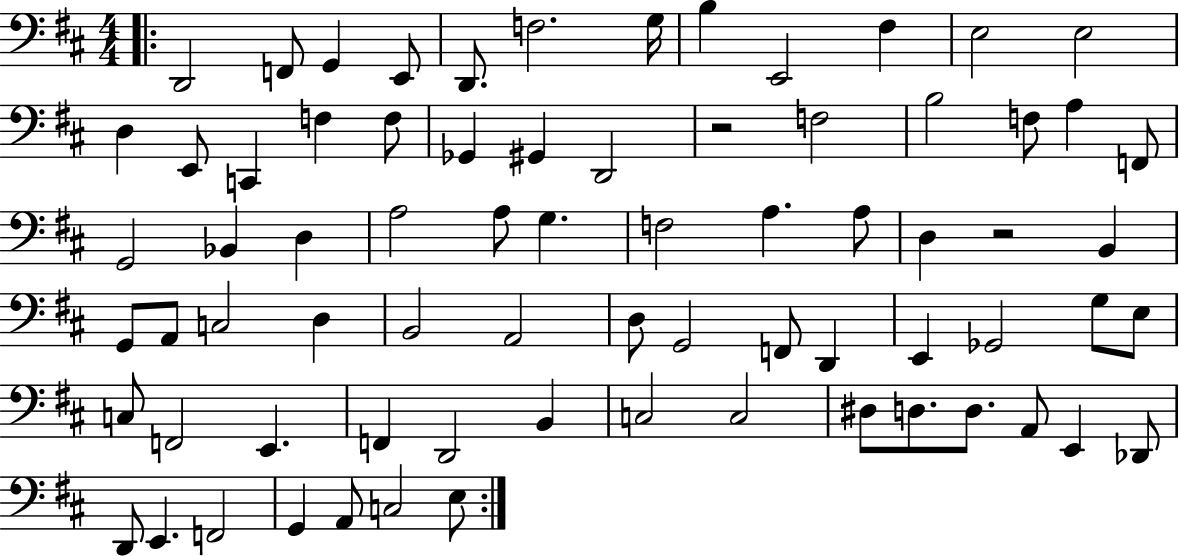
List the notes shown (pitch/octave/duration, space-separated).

D2/h F2/e G2/q E2/e D2/e. F3/h. G3/s B3/q E2/h F#3/q E3/h E3/h D3/q E2/e C2/q F3/q F3/e Gb2/q G#2/q D2/h R/h F3/h B3/h F3/e A3/q F2/e G2/h Bb2/q D3/q A3/h A3/e G3/q. F3/h A3/q. A3/e D3/q R/h B2/q G2/e A2/e C3/h D3/q B2/h A2/h D3/e G2/h F2/e D2/q E2/q Gb2/h G3/e E3/e C3/e F2/h E2/q. F2/q D2/h B2/q C3/h C3/h D#3/e D3/e. D3/e. A2/e E2/q Db2/e D2/e E2/q. F2/h G2/q A2/e C3/h E3/e